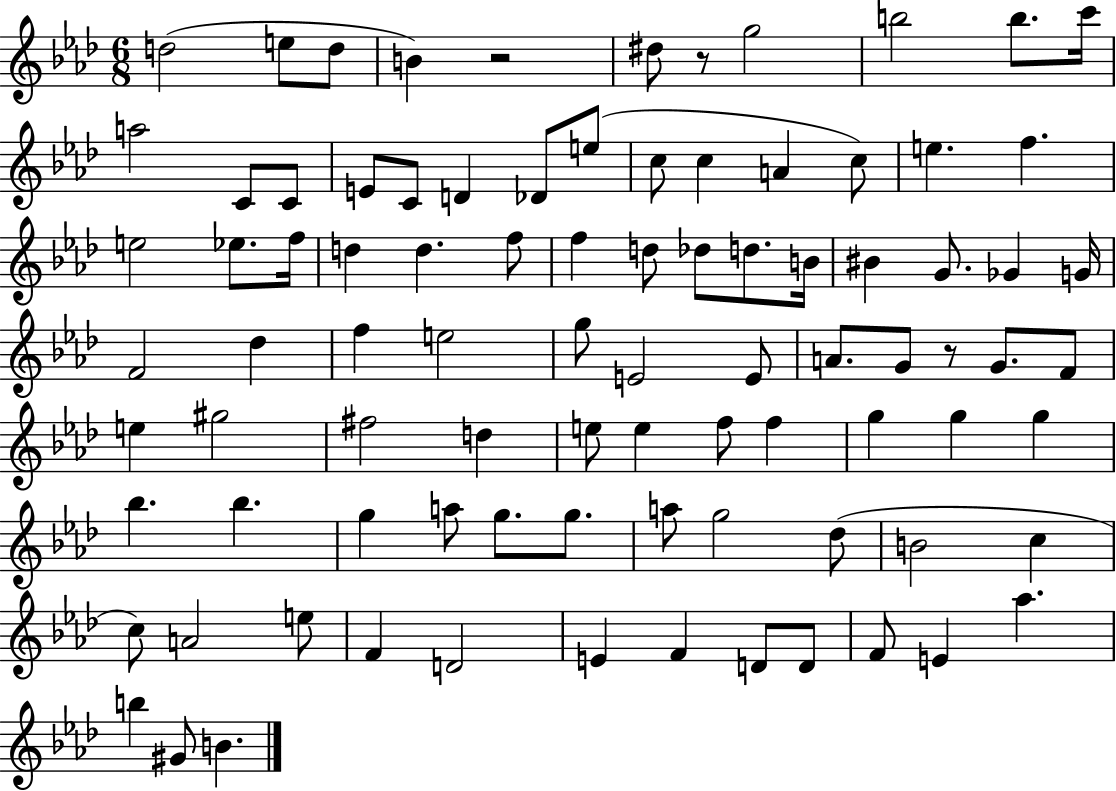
X:1
T:
M:6/8
L:1/8
K:Ab
(=d4 =e =d | =B2) z4 | ^d z g4 | =b4 =b3/2 c'/2 |
=a4 C C | =E C =D2 _D (=e | c c2 =A2 c) | =e3 f3 |
=e4 _e3/2 f/2 | =d2 =d3 f | f2 =d _d =d3/2 =B/2 | ^B2 G3/2 _G2 =G/2 |
F4 d2 | f2 =e4 | g =E4 =E | =A3/2 G z G3/2 F |
=e2 ^g4 | ^f4 =d2 | =e =e2 f f2 | g2 g2 g2 |
b3 b3 | g2 =a g3/2 g3/2 | =a g4 (d | =B4 c2 |
c) =A4 =e | F2 =D4 | =E2 F2 =D =D | F =E2 a3 |
=b2 ^G =B3 |]